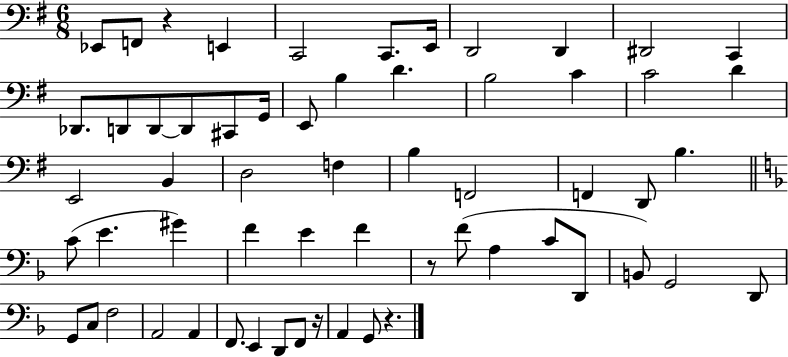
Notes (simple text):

Eb2/e F2/e R/q E2/q C2/h C2/e. E2/s D2/h D2/q D#2/h C2/q Db2/e. D2/e D2/e D2/e C#2/e G2/s E2/e B3/q D4/q. B3/h C4/q C4/h D4/q E2/h B2/q D3/h F3/q B3/q F2/h F2/q D2/e B3/q. C4/e E4/q. G#4/q F4/q E4/q F4/q R/e F4/e A3/q C4/e D2/e B2/e G2/h D2/e G2/e C3/e F3/h A2/h A2/q F2/e. E2/q D2/e F2/e R/s A2/q G2/e R/q.